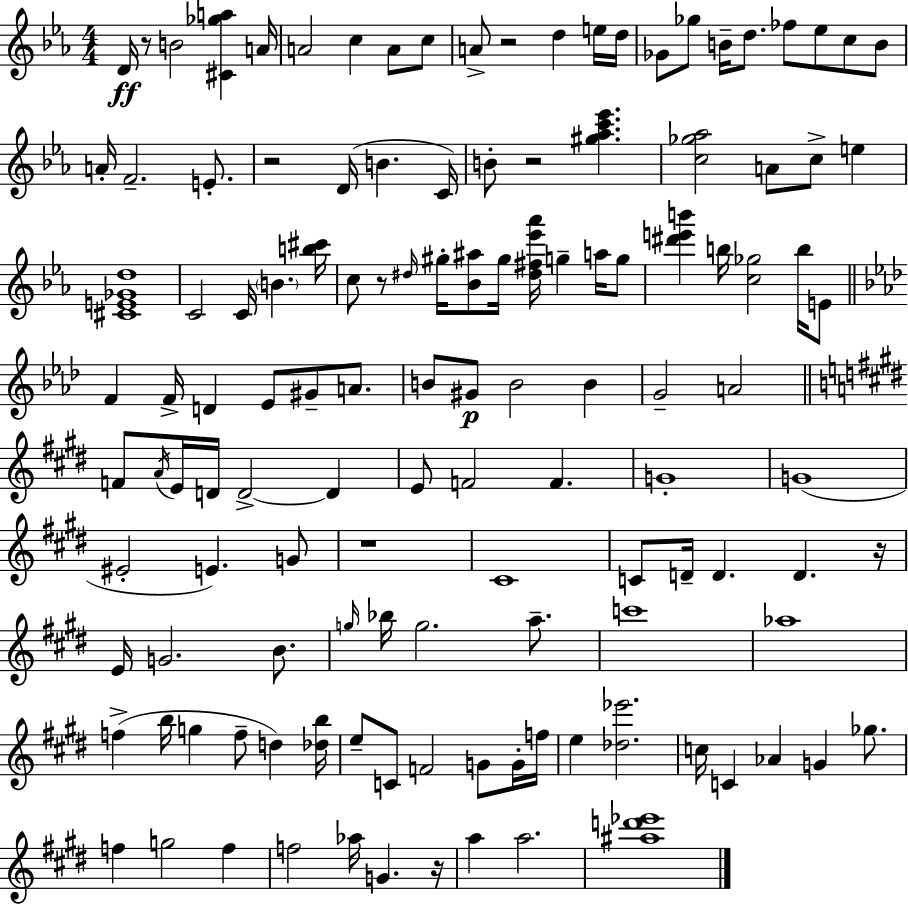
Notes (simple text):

D4/s R/e B4/h [C#4,Gb5,A5]/q A4/s A4/h C5/q A4/e C5/e A4/e R/h D5/q E5/s D5/s Gb4/e Gb5/e B4/s D5/e. Fb5/e Eb5/e C5/e B4/e A4/s F4/h. E4/e. R/h D4/s B4/q. C4/s B4/e R/h [G#5,Ab5,C6,Eb6]/q. [C5,Gb5,Ab5]/h A4/e C5/e E5/q [C#4,E4,Gb4,D5]/w C4/h C4/s B4/q. [B5,C#6]/s C5/e R/e {D#5/s} G#5/s [Bb4,A#5]/e G#5/s [D#5,F#5,Eb6,Ab6]/s G5/q A5/s G5/e [D#6,E6,B6]/q B5/s [C5,Gb5]/h B5/s E4/e F4/q F4/s D4/q Eb4/e G#4/e A4/e. B4/e G#4/e B4/h B4/q G4/h A4/h F4/e {A4/s} E4/s D4/s D4/h D4/q E4/e F4/h F4/q. G4/w G4/w E#4/h E4/q. G4/e R/w C#4/w C4/e D4/s D4/q. D4/q. R/s E4/s G4/h. B4/e. {G5/s} Bb5/s G5/h. A5/e. C6/w Ab5/w F5/q B5/s G5/q F5/e D5/q [Db5,B5]/s E5/e C4/e F4/h G4/e G4/s F5/s E5/q [Db5,Eb6]/h. C5/s C4/q Ab4/q G4/q Gb5/e. F5/q G5/h F5/q F5/h Ab5/s G4/q. R/s A5/q A5/h. [A#5,D6,Eb6]/w